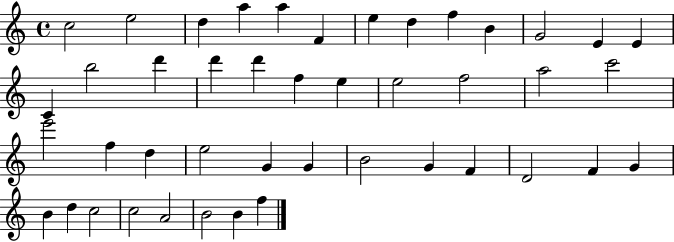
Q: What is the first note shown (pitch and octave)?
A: C5